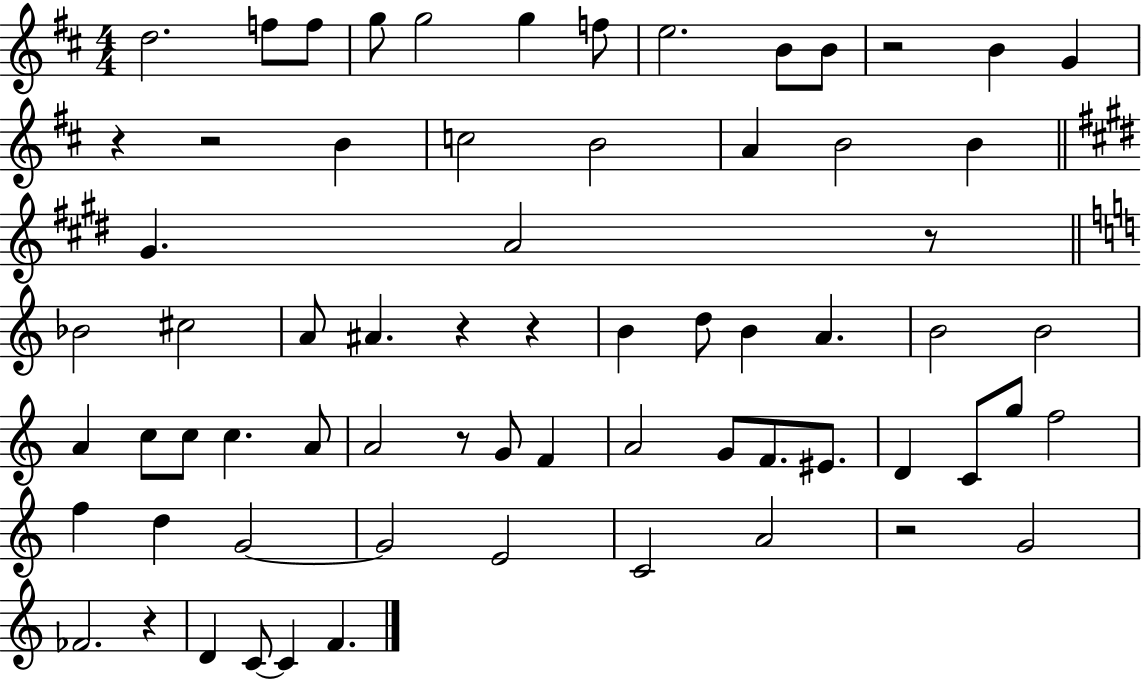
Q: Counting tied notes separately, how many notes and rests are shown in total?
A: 68